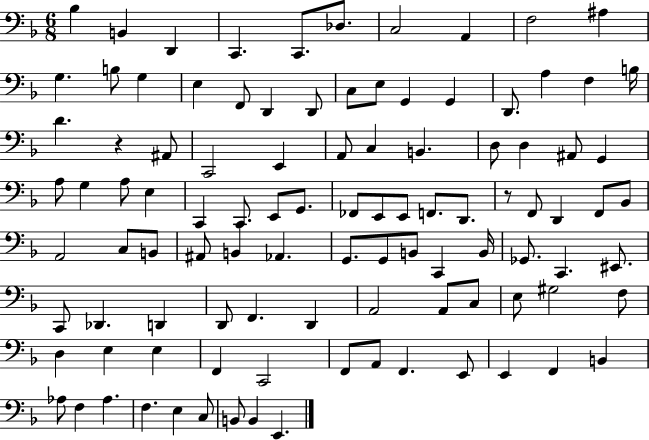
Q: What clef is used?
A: bass